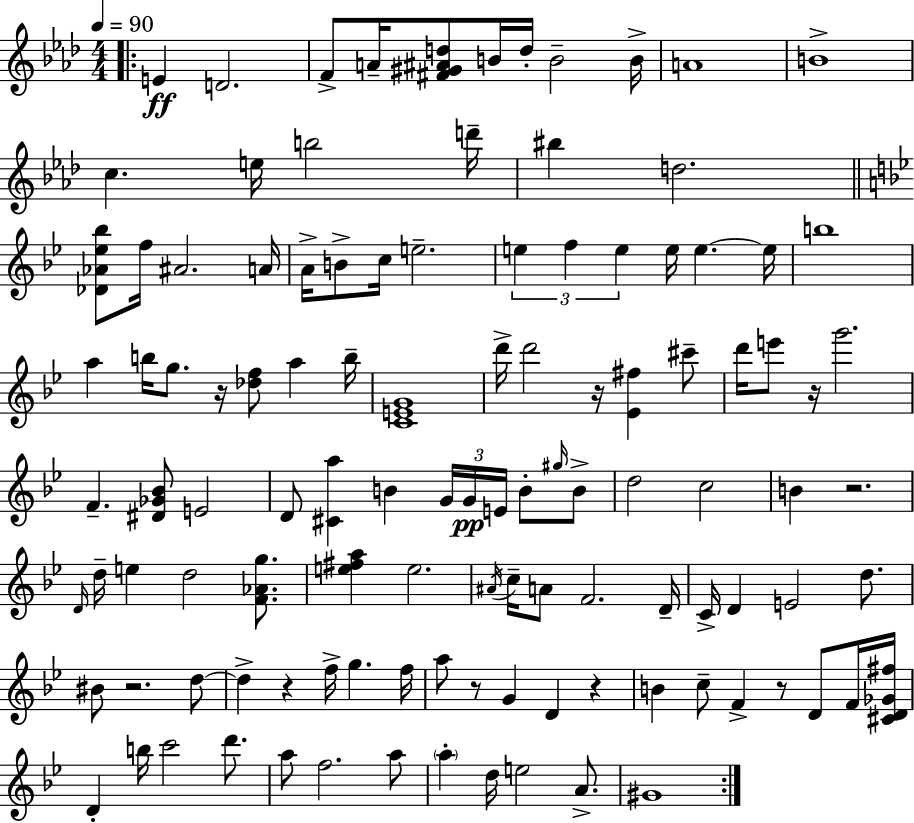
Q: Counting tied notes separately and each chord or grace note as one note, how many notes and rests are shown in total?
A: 113